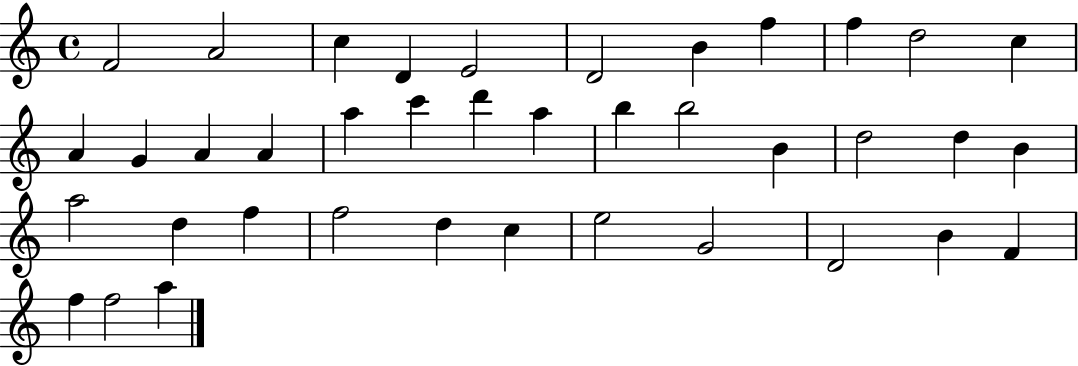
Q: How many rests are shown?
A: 0